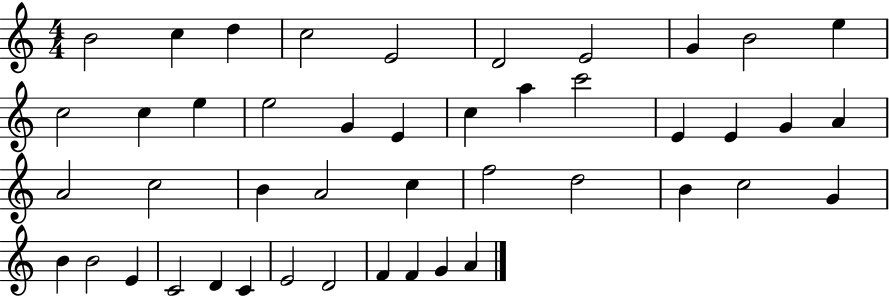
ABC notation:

X:1
T:
M:4/4
L:1/8
K:C
B4 c2 d2 | c4 E4 | D4 E4 | G2 B4 e2 |
c4 c2 e2 | e4 G2 E2 | c2 a2 c'4 | E2 E2 G2 A2 |
A4 c4 | B2 A4 c2 | f4 d4 | B2 c4 G2 |
B2 B4 E2 | C4 D2 C2 | E4 D4 | F2 F2 G2 A2 |]